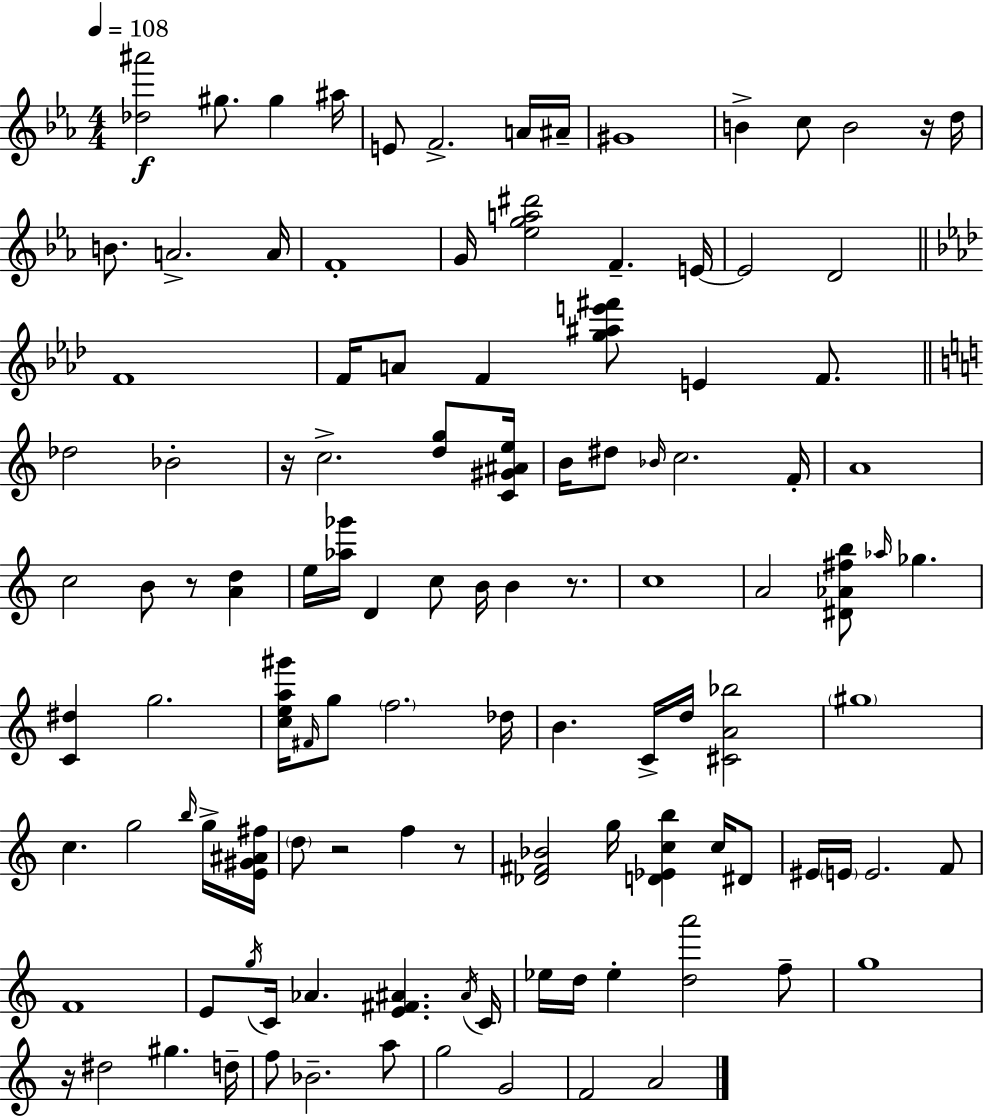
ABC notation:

X:1
T:
M:4/4
L:1/8
Q:1/4=108
K:Cm
!f![_d^a']4 ^g3/2 ^g2 ^a/2 | =E !accent!F6 =A/2 !tenuto!^A/2 | ^G8 | !accent!=B2 c =B4 z/2 d/2 |
=B3/2 !accent!=A6 =A/2 | .F8 | G/2 [eg=a^d']4 !tenuto!F3 =E/2- | =E4 D4 ||
K:Ab
F8 | F/2 =A F2 [g^a=e'^f'] =E2 =F3/2 ||
K:C
_d4 ._B4 | z/2 !accent!c6 [dg] [C^G^Ae]/2 | B/2 ^d {_B/2} c6 .F/2 | A8 |
c4 B z [Ad]2 | e/2 [_a_g']/2 D2 c B/2 B2 z3/2 | c8 | A4 [^D_A^fb] {_a/2} _g3 |
[C^d]2 g6 | [cea^g']/2 {^F/2} =g =f6 _d/2 | B3 !accent!C/2 d/2 [^CA_b]4 | ^g8 |
c3 g4 {b/2} !accent!g/2 [E^G^A^f]/2 | d z4 f2 z | [_D^F_B]4 g/2 [=D_Ec=b]2 c/2 ^D | ^E/2 =E/2 =E6 F |
F8 | E {/g/2} C/2 _A3 [E^F^A]3 {/^A/2} C/2 | _e/2 d/2 ._e2 [da']4 !tenuto!f | g8 |
z/2 ^d4 ^g3 !tenuto!=d/2 | f !tenuto!_B6 a | g4 G4 | F4 A4 |]